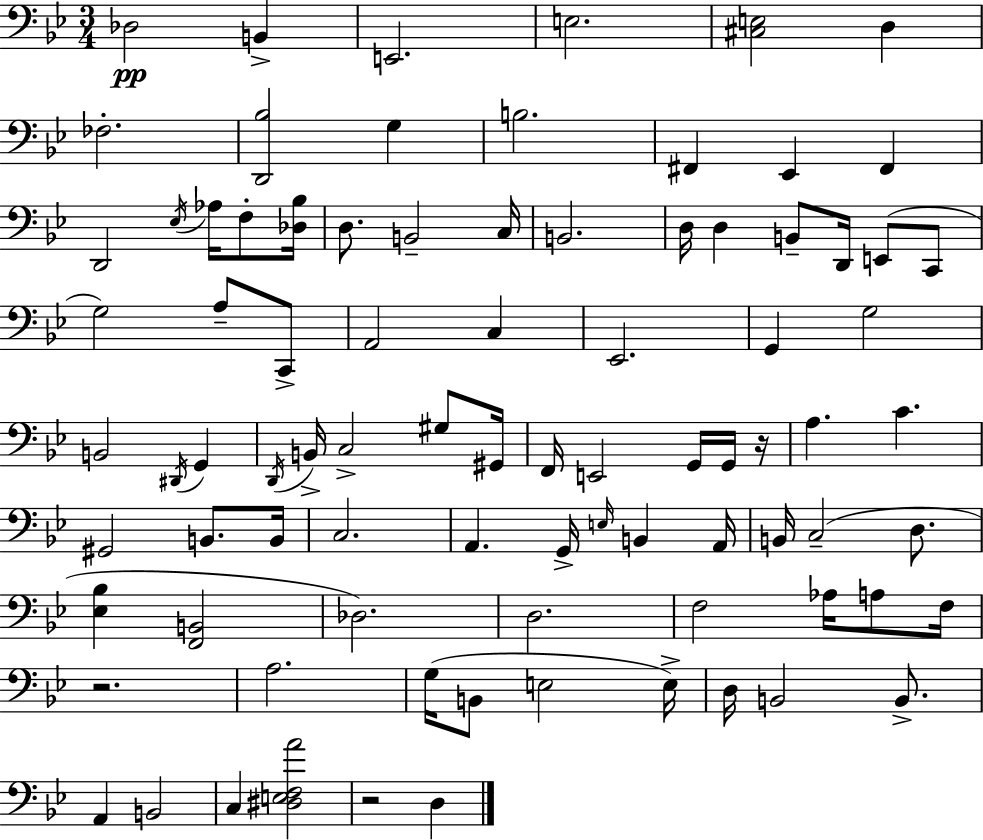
X:1
T:
M:3/4
L:1/8
K:Gm clef=bass
!pp!_D,4 !accent!=B,,2 | =E,,6 | =E,6 | [^C,=E,]4 D,2 |
._F,6 | [D,,B,]4 G,2 | =B,6 | ^F,,2 E,,2 ^F,,2 |
D,,4 {/E,/2} _A,/2 .F, [_D,B,]/2 | D,3/2 !tenuto!=B,,4 C,/2 | =B,,6 | D,/2 D,2 !tenuto!=B,, D,,/2 (=E,, C,, |
G,4) !tenuto!A, !accent!C,, | A,,4 C,2 | E,,6 | G,,2 G,4 |
=B,,4 {/^D,,/2} G,,2 | {/D,,/2} !accent!=B,,/2 !accent!C,4 ^G, ^G,,/2 | F,,/2 =E,,4 G,,/2 G,,/2 z/2 | A,3 C3 |
^G,,4 =B,,3/2 =B,,/2 | C,6 | A,,3 !accent!G,,/2 {=E,/2} =B,,2 A,,/2 | =B,,/2 (!tenuto!C,4 D,3/2 |
[E,B,]2 [F,,=B,,]4 | _D,6) | D,6 | F,4 _A,/2 =A, F,/2 |
z6 | A,6 | (G,/2 =B,, =E,4 !accent!=E,/2) | D,/2 =B,,4 !accent!=B,,3/2 |
A,,2 =B,,4 | C,2 [^D,=E,F,A]4 | z4 D,2 |]